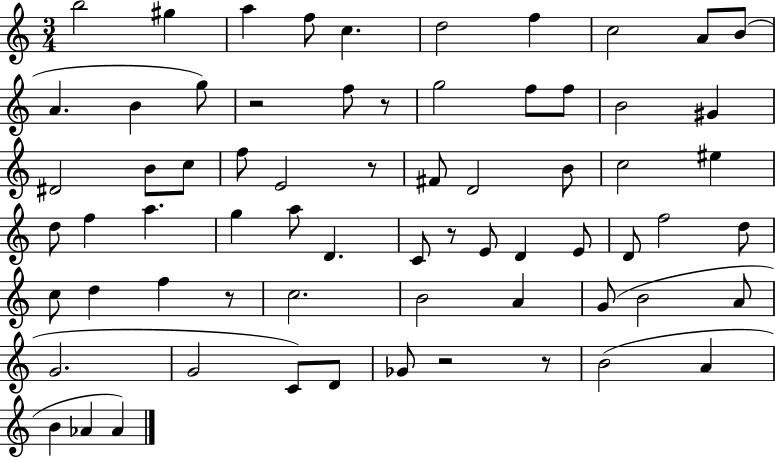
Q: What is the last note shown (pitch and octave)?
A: Ab4